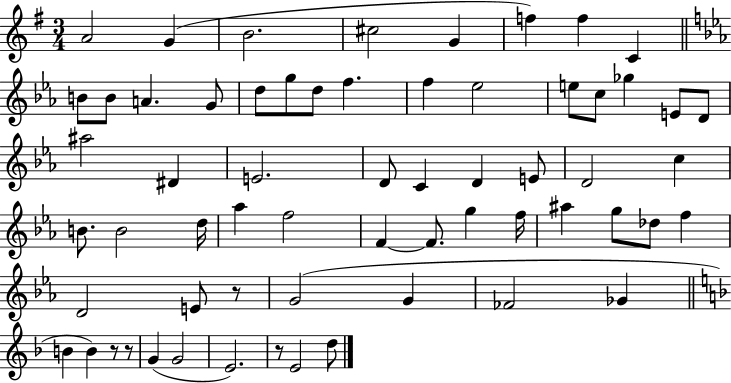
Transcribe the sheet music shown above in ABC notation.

X:1
T:
M:3/4
L:1/8
K:G
A4 (G2 | B6 | ^c4 G2 | =f2) =f2 C2 ||
K:Cm
=B =B =A3 G | d g d f3 | f2 e4 | =e c _g2 =E D |
^a4 ^D2 | =E6 | D C2 D2 =E | D4 c2 |
=B3/2 =B4 d/2 | a2 f4 | F2- F3/2 g2 f/2 | ^a2 g _d f2 |
D4 =E z | (G4 G2 | _F4 _G2 ||
K:F
=B2 =B2) z z | (G2 G4 | E6) | z E4 d |]